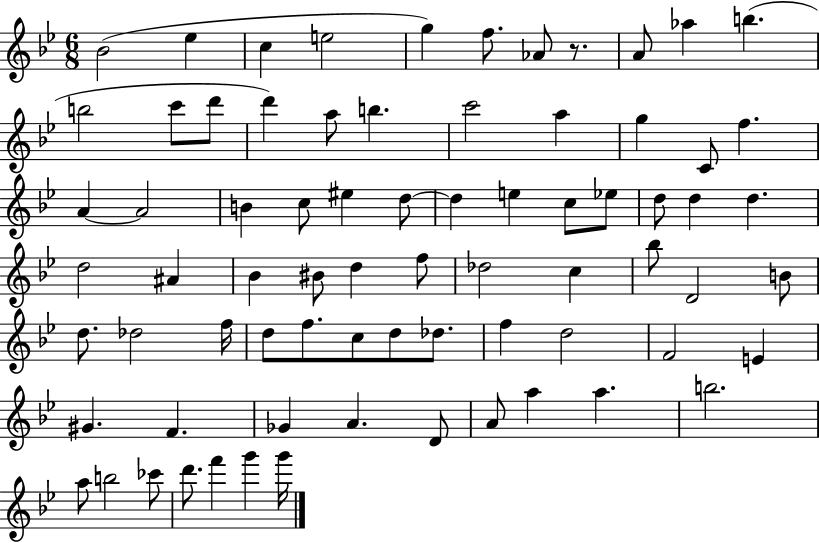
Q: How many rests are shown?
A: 1